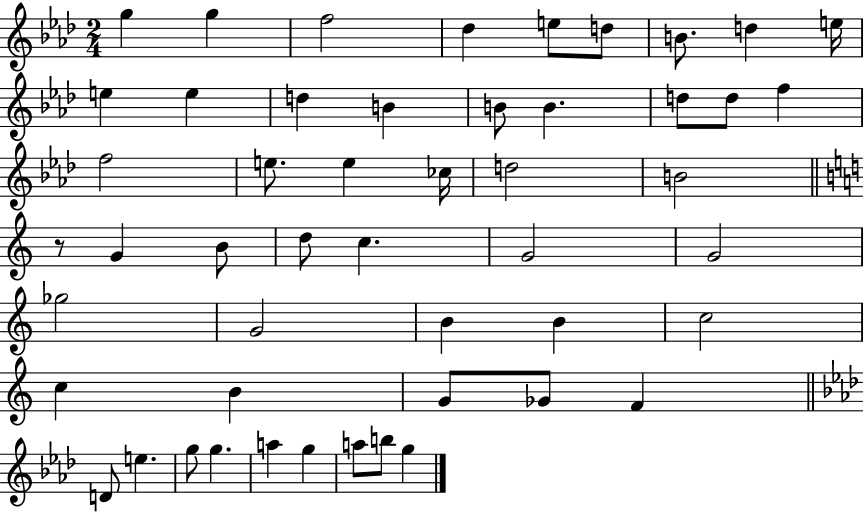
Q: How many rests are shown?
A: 1